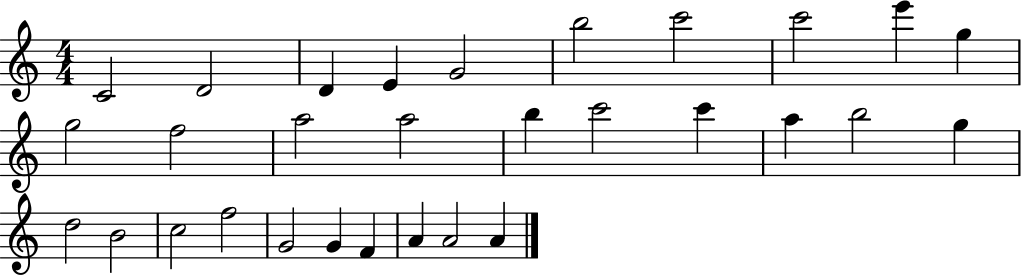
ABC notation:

X:1
T:
M:4/4
L:1/8
K:C
C4 D4 | D2 E2 G4 | b4 c'4 | c'4 e'2 g2 |
g4 f4 | a4 a4 | b2 c'4 c'2 | a2 b4 g2 |
d4 B4 | c4 f4 | G4 G2 F2 | A2 A4 A2 |]